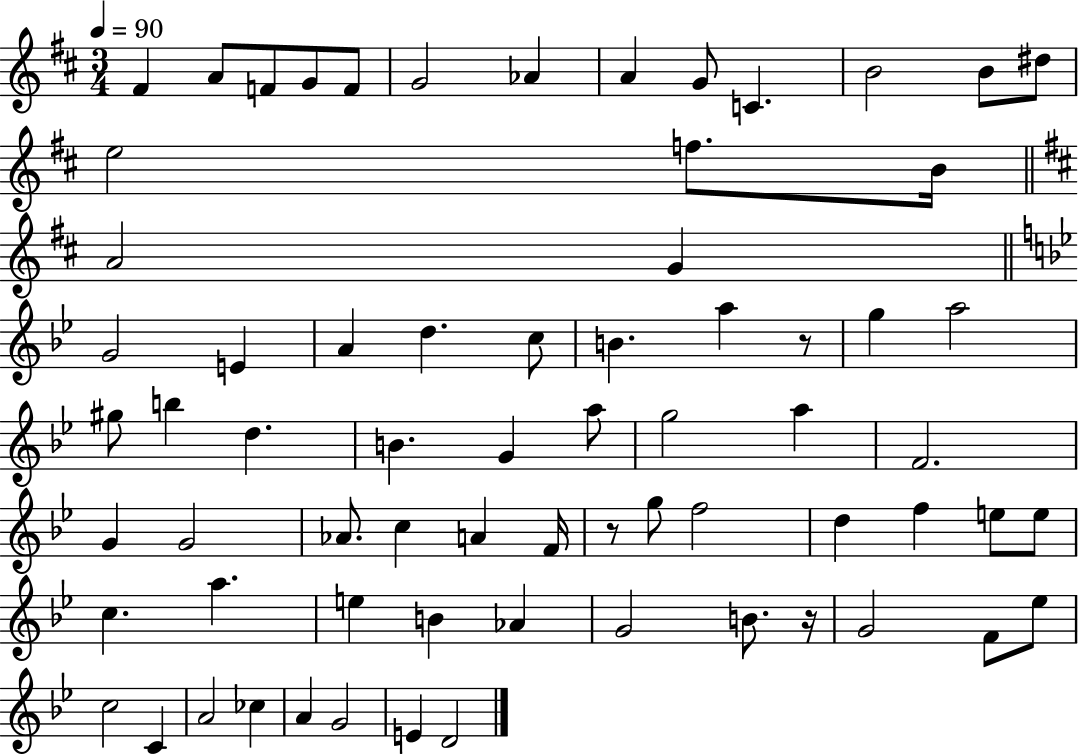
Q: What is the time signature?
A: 3/4